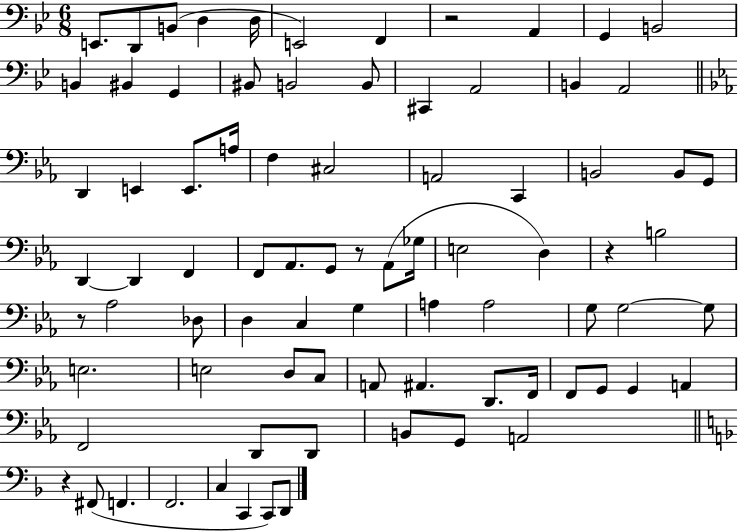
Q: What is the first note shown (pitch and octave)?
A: E2